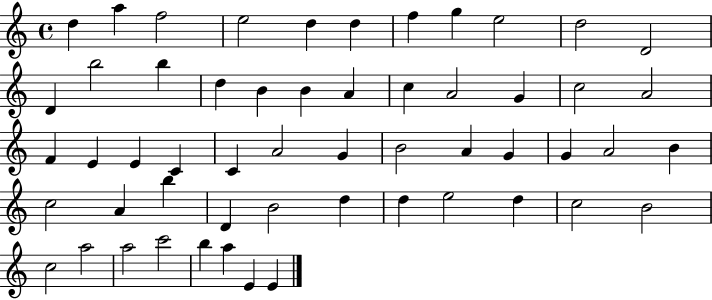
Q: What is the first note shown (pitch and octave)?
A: D5